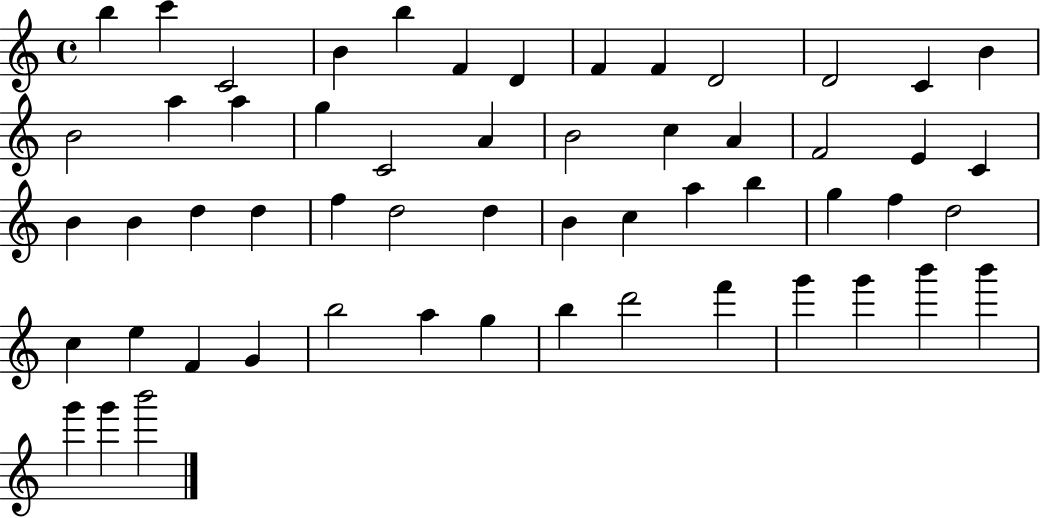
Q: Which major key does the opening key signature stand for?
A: C major